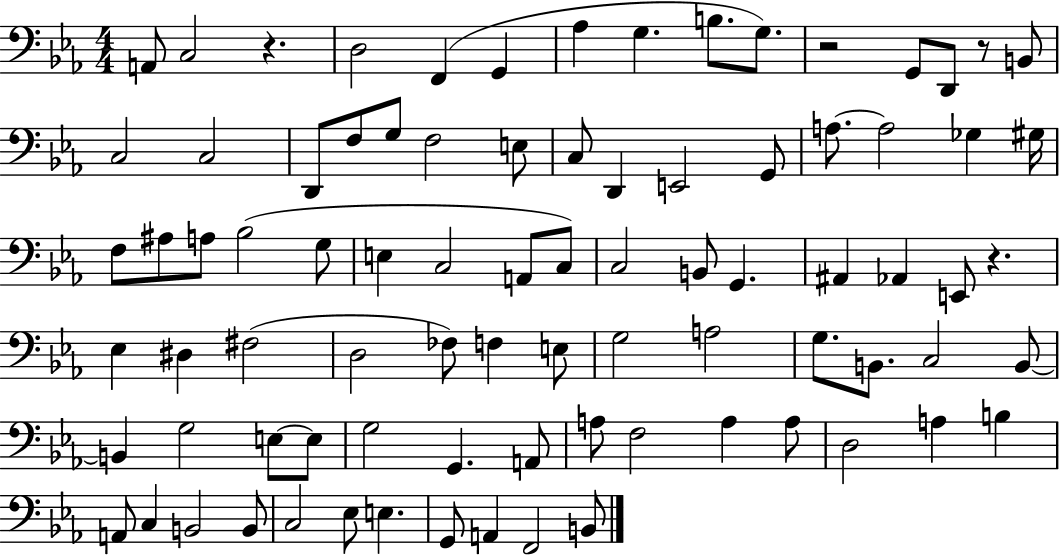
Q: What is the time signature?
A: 4/4